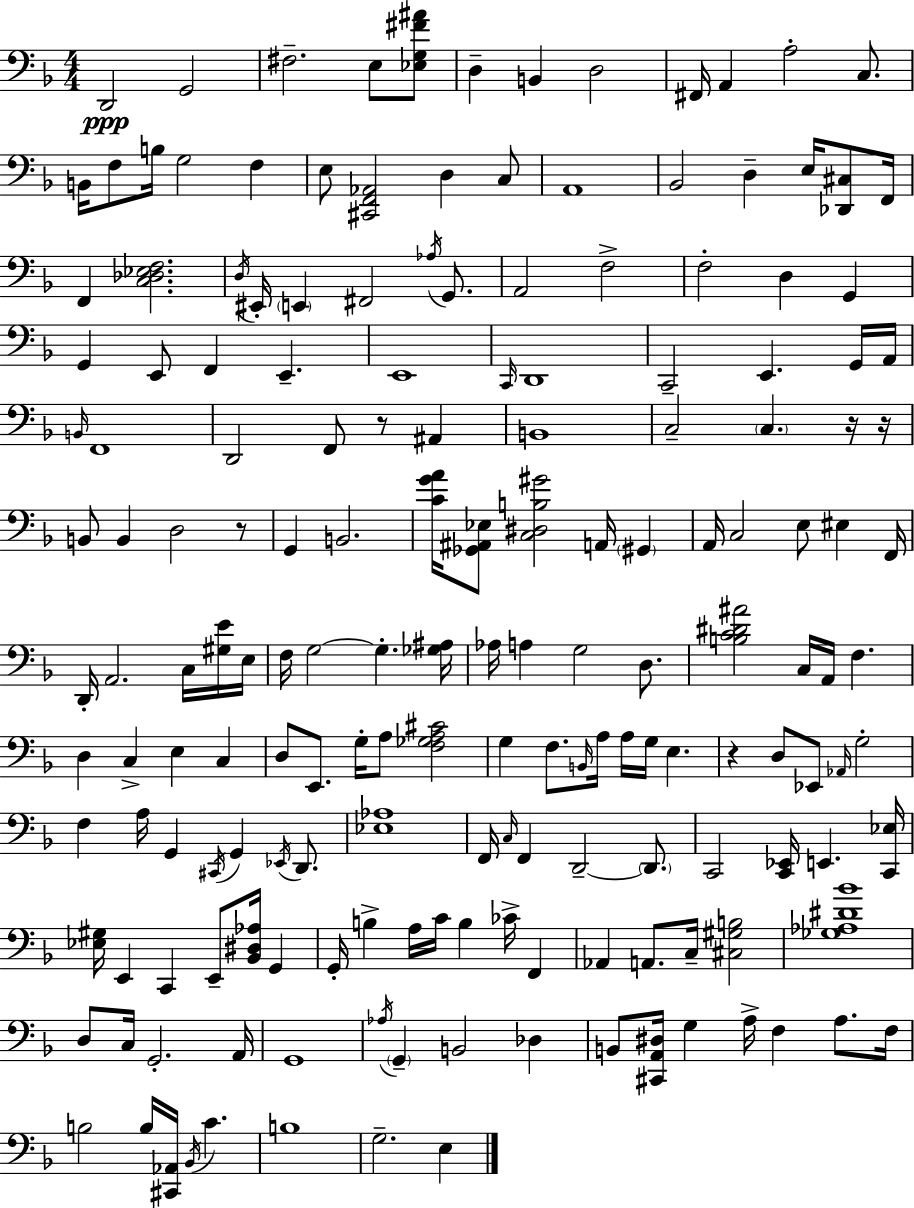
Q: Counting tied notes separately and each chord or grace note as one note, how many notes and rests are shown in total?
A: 175